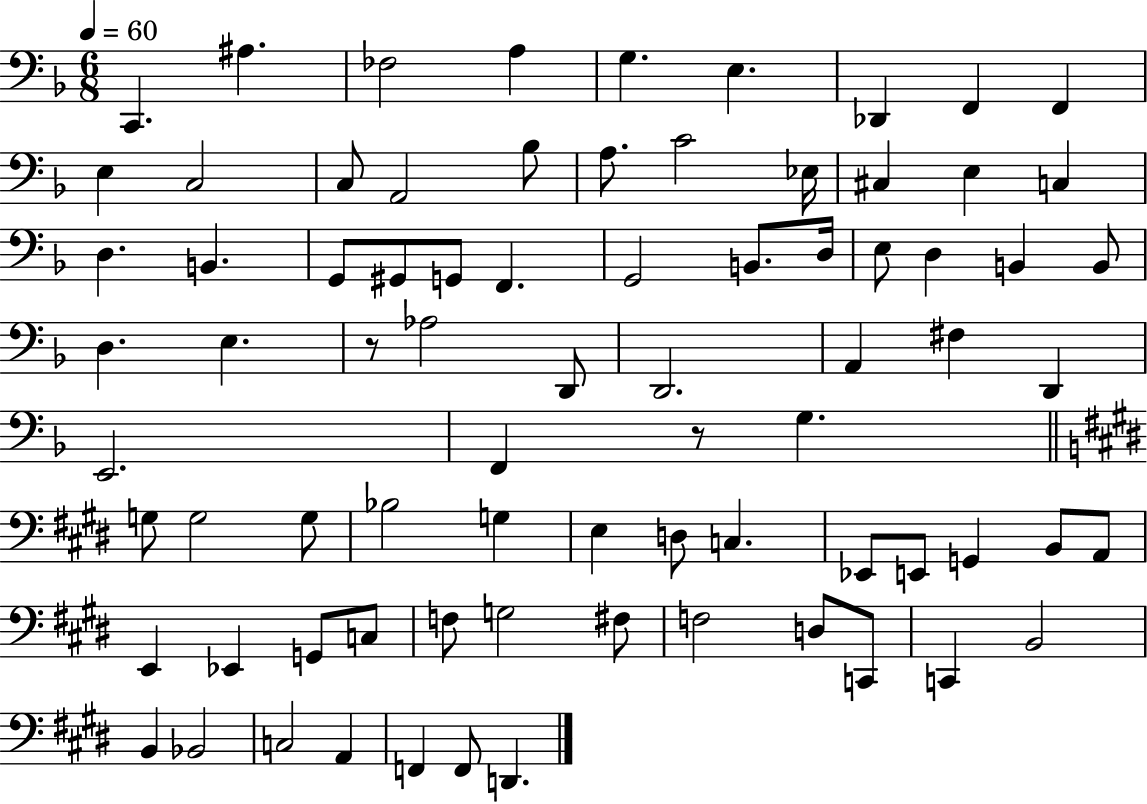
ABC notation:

X:1
T:
M:6/8
L:1/8
Q:1/4=60
K:F clef=bass
C,,3 ^A,3 | _F,4 A,2 | G,3 E,3 | _D,,2 F,,2 F,,2 |
E,2 C,4 | C, A,,4 B, | A,3/2 C4 _E,/2 | ^C,2 E,2 =C,2 |
D,3 =B,,3 | G,, ^G,, =G,, F,,3 | G,,4 =B,,3/2 D,/2 | E, D,2 =B,,2 =B,, |
D,3 E,3 | z _A,4 D,, | D,,6 | A,,2 ^F,2 D,,2 |
E,,6 | F,,2 z G,3 ||
K:E clef=bass
=G, =G,4 =G, | _B,4 =G,2 | E,2 =D, =C,3 | _E,, =E,, =G,,2 B,, A,, |
E,,2 _E,,2 =G,, =C, | =F, =G,4 ^F, | =F,4 =D, =C,, | =C,,2 B,,4 |
B,,2 _B,,4 | =C,4 A,,2 | =F,,2 =F,, =D,,3 |]